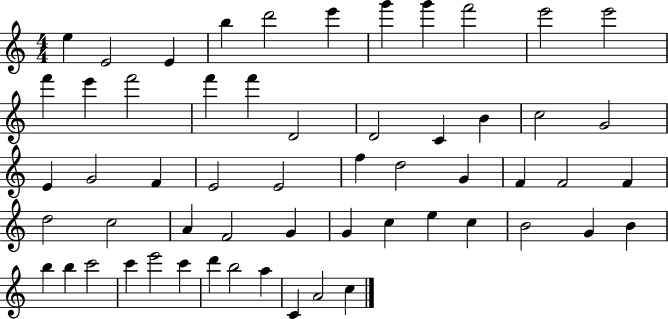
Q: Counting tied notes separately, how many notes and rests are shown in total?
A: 57